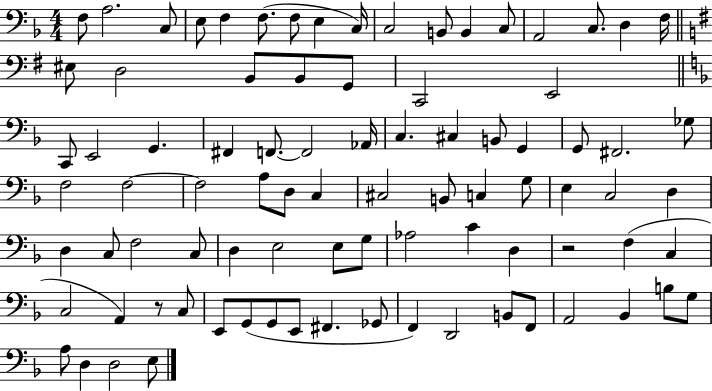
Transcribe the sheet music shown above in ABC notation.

X:1
T:
M:4/4
L:1/8
K:F clef=bass
F, A,6 C, | E, F,2 (F,3/2 F, E,2 C,/2) | C,4 =B,, =B,,2 C, | A,,4 C,3/2 D,2 F,/2 ||
K:G clef=bass
^E, D,4 B,, B,, G,, | C,,4 E,,4 ||
K:Dm clef=bass
C,, E,,4 G,,3 | ^F,,2 =F,,3/2- =F,,4 _A,,/2 | C,3 ^C,2 =B,, G,,2 | G,, ^F,,6 _G, |
F,4 F,4- | F,4 A, D, C,2 | ^C,4 =B,, =C,2 G, | E,2 C,4 D,2 |
D,2 C, F,4 C, | D,2 E,4 E, G, | _A,4 C2 D,2 | z4 (F,2 C,2 |
C,4 A,,2) z C, | E,, (G,, G,, E,, ^F,,3 _G,, | F,,2) D,,4 =B,, F,, | A,,4 B,,2 =B, G, |
A, D,2 D,4 E, |]